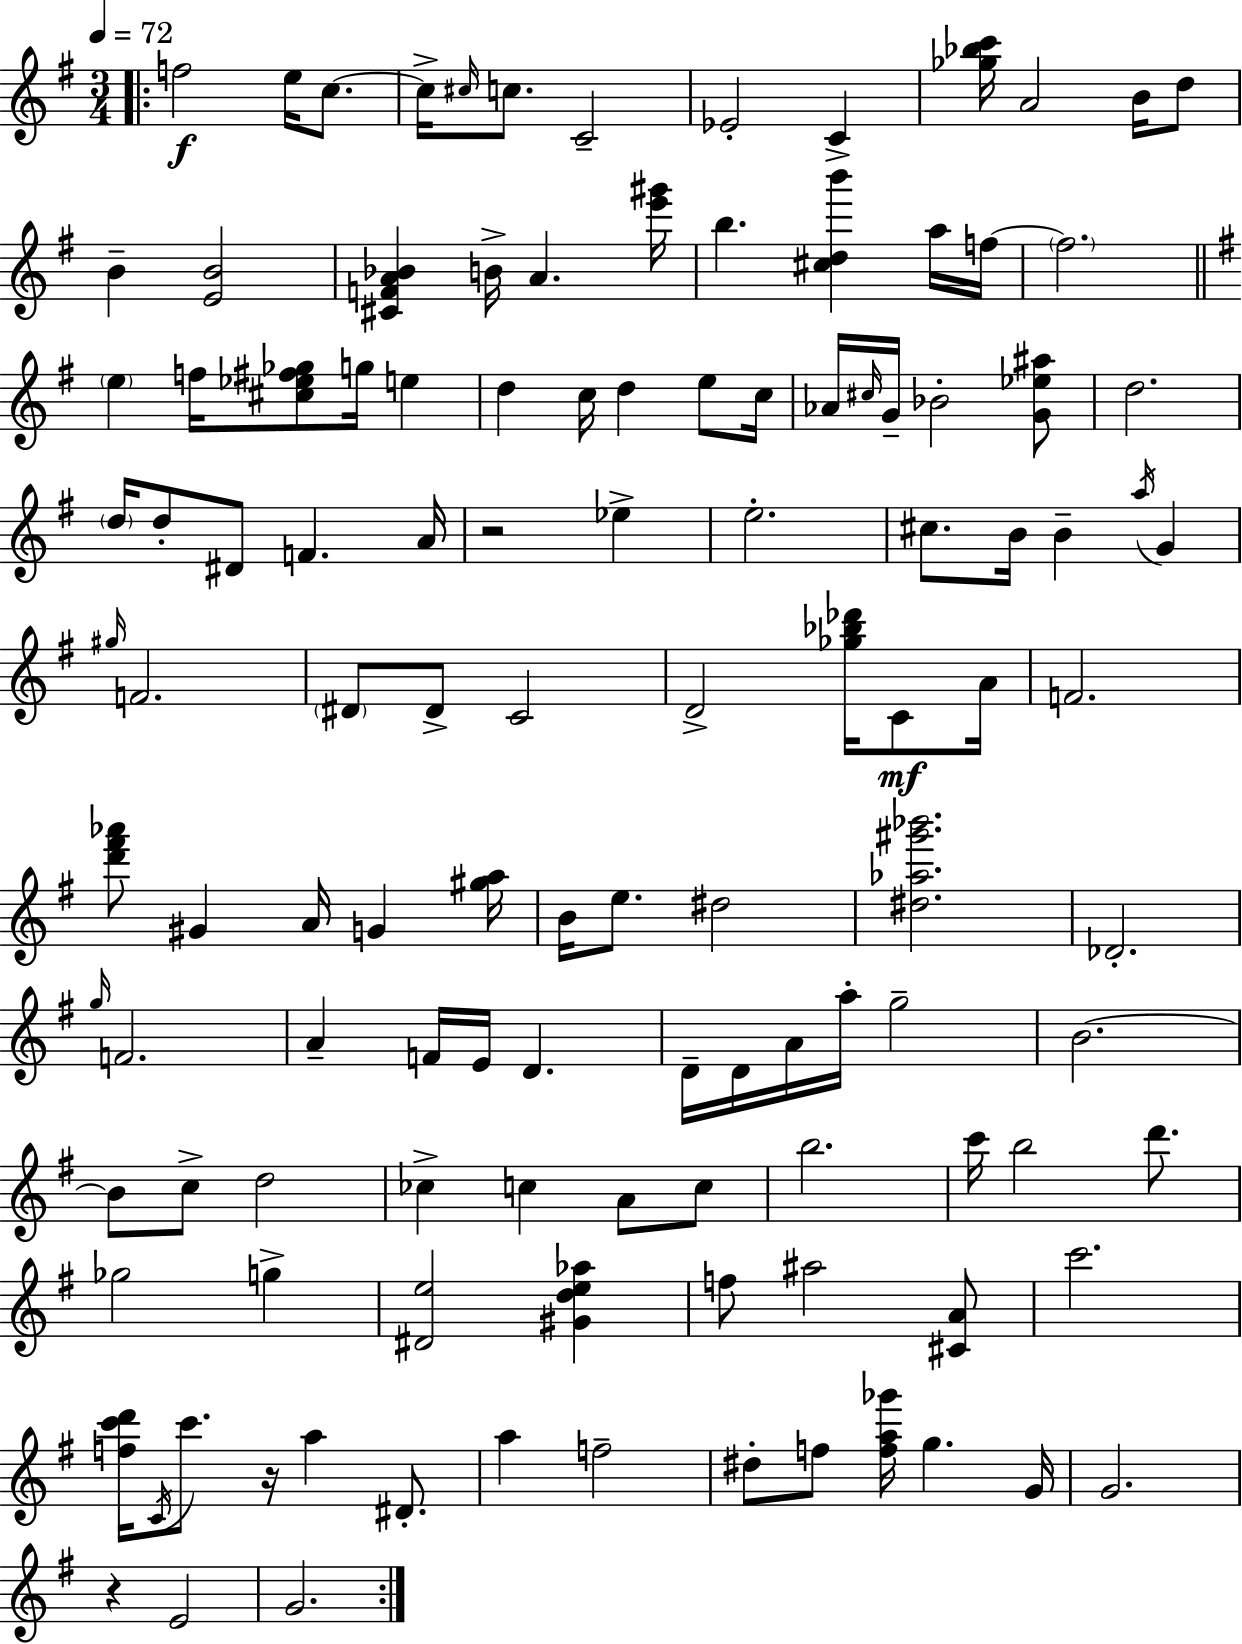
X:1
T:
M:3/4
L:1/8
Q:1/4=72
K:G
|: !f!=f4 e/2 c3/2- | !accent!c/2 {^c/2} =c3/2 !tenuto!=C4 | ._E4 !accent!C2 | [_g_bc']/2 A4 =B/2 d |
!tenuto!B2 [EB]4 | [^C=FA_B]2 !accent!=B/2 A3 [e'^g']/2 | b3 [^cdb']2 a/2 =f/2- | =f6 ||
K:G
e2 =f/2 [^c_e^f_g] =g/2 =e2 | d2 c/2 d2 e c/2 | _A/2 {^c/2} !tenuto!G/2 ._B4 [G_e^a] | d6 |
d/2 .d ^D =F3 A/2 | z4 !accent!_e2 | .e6 | ^c3/2 B/2 !tenuto!B2 {/a/2} G2 |
{^g/2} =F6 | ^D !accent!^D C4 | !accent!D4 [_g_b_d']/2 !mf!C A/2 | =F6 |
[d'f'_a'] ^G2 =A/2 =G2 [^g=a]/2 | B/2 e3/2 ^d4 | [^d_a^g'_b']6 | ._D6 |
{g/2} =F6 | !tenuto!A2 =F/2 E/2 D3 | !tenuto!D/2 D/2 A/2 .a/2 !tenuto!g4 | B6- |
B !accent!c d4 | !accent!_c2 =c2 A =c | b6 | c'/2 b4 d'3/2 |
_g4 !accent!=g2 | [^De]4 [^G=de_a]2 | =f ^a4 [^C=A] | c'6 |
[=fc'd']/2 {/C/2} c'3/2 z/2 a2 .^D3/2 | a2 !tenuto!=f4 | .^d =f [=fa_g']/2 =g3 =G/2 | G6 |
z2 E4 | G6 :|